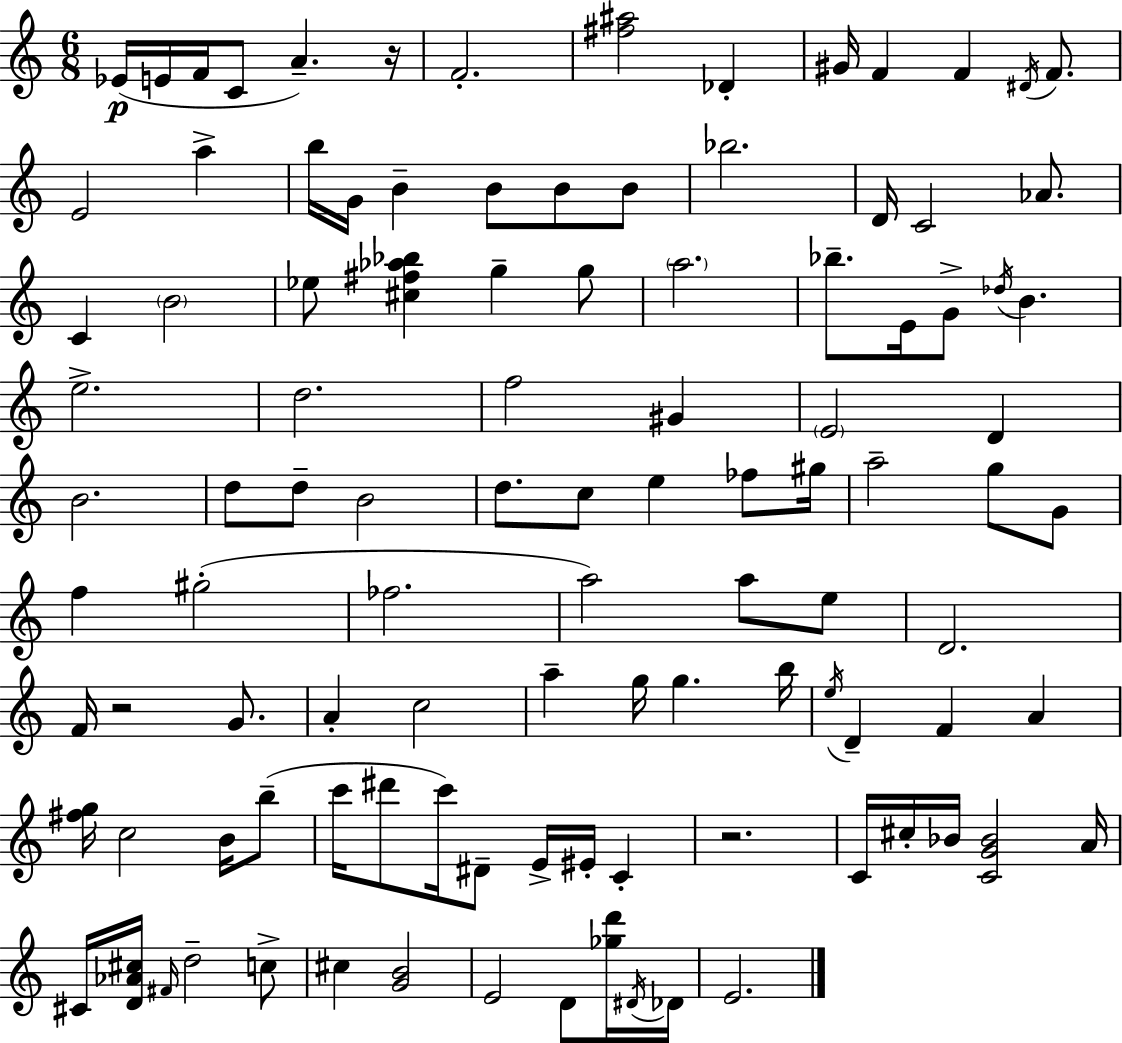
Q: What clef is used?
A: treble